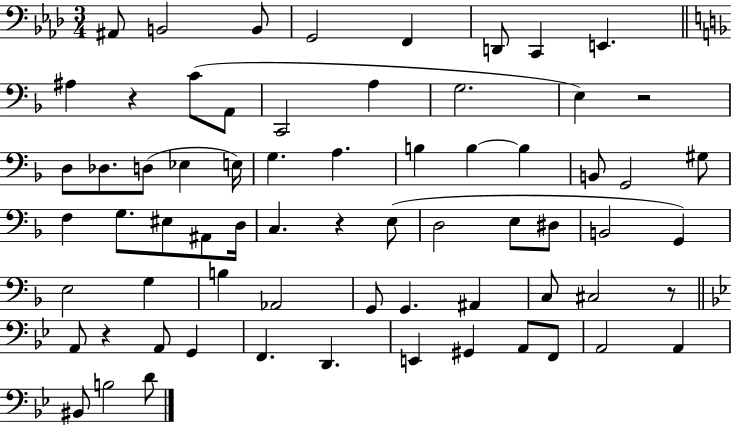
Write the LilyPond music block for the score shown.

{
  \clef bass
  \numericTimeSignature
  \time 3/4
  \key aes \major
  ais,8 b,2 b,8 | g,2 f,4 | d,8 c,4 e,4. | \bar "||" \break \key f \major ais4 r4 c'8( a,8 | c,2 a4 | g2. | e4) r2 | \break d8 des8. d8( ees4 e16) | g4. a4. | b4 b4~ b4 | b,8 g,2 gis8 | \break f4 g8. eis8 ais,8 d16 | c4. r4 e8( | d2 e8 dis8 | b,2 g,4) | \break e2 g4 | b4 aes,2 | g,8 g,4. ais,4 | c8 cis2 r8 | \break \bar "||" \break \key bes \major a,8 r4 a,8 g,4 | f,4. d,4. | e,4 gis,4 a,8 f,8 | a,2 a,4 | \break bis,8 b2 d'8 | \bar "|."
}